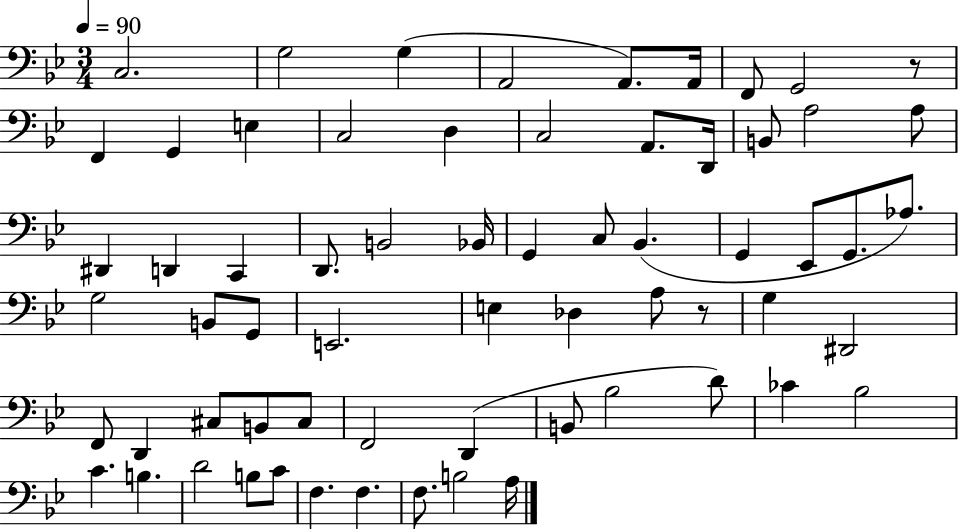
C3/h. G3/h G3/q A2/h A2/e. A2/s F2/e G2/h R/e F2/q G2/q E3/q C3/h D3/q C3/h A2/e. D2/s B2/e A3/h A3/e D#2/q D2/q C2/q D2/e. B2/h Bb2/s G2/q C3/e Bb2/q. G2/q Eb2/e G2/e. Ab3/e. G3/h B2/e G2/e E2/h. E3/q Db3/q A3/e R/e G3/q D#2/h F2/e D2/q C#3/e B2/e C#3/e F2/h D2/q B2/e Bb3/h D4/e Cb4/q Bb3/h C4/q. B3/q. D4/h B3/e C4/e F3/q. F3/q. F3/e. B3/h A3/s